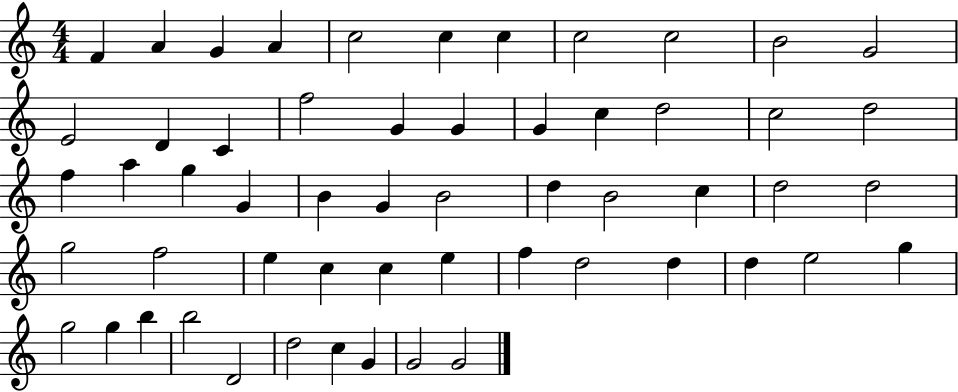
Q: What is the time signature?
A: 4/4